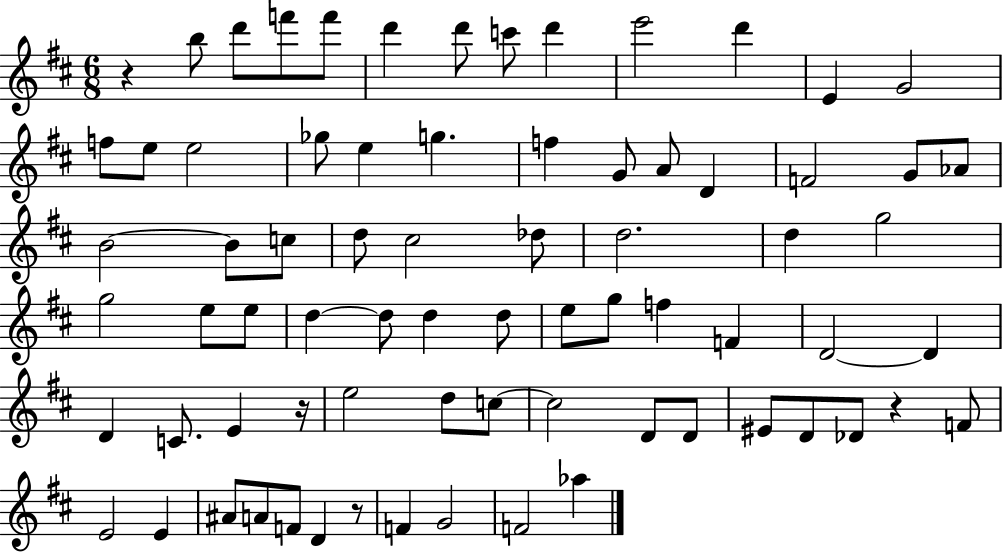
{
  \clef treble
  \numericTimeSignature
  \time 6/8
  \key d \major
  r4 b''8 d'''8 f'''8 f'''8 | d'''4 d'''8 c'''8 d'''4 | e'''2 d'''4 | e'4 g'2 | \break f''8 e''8 e''2 | ges''8 e''4 g''4. | f''4 g'8 a'8 d'4 | f'2 g'8 aes'8 | \break b'2~ b'8 c''8 | d''8 cis''2 des''8 | d''2. | d''4 g''2 | \break g''2 e''8 e''8 | d''4~ d''8 d''4 d''8 | e''8 g''8 f''4 f'4 | d'2~ d'4 | \break d'4 c'8. e'4 r16 | e''2 d''8 c''8~ | c''2 d'8 d'8 | eis'8 d'8 des'8 r4 f'8 | \break e'2 e'4 | ais'8 a'8 f'8 d'4 r8 | f'4 g'2 | f'2 aes''4 | \break \bar "|."
}